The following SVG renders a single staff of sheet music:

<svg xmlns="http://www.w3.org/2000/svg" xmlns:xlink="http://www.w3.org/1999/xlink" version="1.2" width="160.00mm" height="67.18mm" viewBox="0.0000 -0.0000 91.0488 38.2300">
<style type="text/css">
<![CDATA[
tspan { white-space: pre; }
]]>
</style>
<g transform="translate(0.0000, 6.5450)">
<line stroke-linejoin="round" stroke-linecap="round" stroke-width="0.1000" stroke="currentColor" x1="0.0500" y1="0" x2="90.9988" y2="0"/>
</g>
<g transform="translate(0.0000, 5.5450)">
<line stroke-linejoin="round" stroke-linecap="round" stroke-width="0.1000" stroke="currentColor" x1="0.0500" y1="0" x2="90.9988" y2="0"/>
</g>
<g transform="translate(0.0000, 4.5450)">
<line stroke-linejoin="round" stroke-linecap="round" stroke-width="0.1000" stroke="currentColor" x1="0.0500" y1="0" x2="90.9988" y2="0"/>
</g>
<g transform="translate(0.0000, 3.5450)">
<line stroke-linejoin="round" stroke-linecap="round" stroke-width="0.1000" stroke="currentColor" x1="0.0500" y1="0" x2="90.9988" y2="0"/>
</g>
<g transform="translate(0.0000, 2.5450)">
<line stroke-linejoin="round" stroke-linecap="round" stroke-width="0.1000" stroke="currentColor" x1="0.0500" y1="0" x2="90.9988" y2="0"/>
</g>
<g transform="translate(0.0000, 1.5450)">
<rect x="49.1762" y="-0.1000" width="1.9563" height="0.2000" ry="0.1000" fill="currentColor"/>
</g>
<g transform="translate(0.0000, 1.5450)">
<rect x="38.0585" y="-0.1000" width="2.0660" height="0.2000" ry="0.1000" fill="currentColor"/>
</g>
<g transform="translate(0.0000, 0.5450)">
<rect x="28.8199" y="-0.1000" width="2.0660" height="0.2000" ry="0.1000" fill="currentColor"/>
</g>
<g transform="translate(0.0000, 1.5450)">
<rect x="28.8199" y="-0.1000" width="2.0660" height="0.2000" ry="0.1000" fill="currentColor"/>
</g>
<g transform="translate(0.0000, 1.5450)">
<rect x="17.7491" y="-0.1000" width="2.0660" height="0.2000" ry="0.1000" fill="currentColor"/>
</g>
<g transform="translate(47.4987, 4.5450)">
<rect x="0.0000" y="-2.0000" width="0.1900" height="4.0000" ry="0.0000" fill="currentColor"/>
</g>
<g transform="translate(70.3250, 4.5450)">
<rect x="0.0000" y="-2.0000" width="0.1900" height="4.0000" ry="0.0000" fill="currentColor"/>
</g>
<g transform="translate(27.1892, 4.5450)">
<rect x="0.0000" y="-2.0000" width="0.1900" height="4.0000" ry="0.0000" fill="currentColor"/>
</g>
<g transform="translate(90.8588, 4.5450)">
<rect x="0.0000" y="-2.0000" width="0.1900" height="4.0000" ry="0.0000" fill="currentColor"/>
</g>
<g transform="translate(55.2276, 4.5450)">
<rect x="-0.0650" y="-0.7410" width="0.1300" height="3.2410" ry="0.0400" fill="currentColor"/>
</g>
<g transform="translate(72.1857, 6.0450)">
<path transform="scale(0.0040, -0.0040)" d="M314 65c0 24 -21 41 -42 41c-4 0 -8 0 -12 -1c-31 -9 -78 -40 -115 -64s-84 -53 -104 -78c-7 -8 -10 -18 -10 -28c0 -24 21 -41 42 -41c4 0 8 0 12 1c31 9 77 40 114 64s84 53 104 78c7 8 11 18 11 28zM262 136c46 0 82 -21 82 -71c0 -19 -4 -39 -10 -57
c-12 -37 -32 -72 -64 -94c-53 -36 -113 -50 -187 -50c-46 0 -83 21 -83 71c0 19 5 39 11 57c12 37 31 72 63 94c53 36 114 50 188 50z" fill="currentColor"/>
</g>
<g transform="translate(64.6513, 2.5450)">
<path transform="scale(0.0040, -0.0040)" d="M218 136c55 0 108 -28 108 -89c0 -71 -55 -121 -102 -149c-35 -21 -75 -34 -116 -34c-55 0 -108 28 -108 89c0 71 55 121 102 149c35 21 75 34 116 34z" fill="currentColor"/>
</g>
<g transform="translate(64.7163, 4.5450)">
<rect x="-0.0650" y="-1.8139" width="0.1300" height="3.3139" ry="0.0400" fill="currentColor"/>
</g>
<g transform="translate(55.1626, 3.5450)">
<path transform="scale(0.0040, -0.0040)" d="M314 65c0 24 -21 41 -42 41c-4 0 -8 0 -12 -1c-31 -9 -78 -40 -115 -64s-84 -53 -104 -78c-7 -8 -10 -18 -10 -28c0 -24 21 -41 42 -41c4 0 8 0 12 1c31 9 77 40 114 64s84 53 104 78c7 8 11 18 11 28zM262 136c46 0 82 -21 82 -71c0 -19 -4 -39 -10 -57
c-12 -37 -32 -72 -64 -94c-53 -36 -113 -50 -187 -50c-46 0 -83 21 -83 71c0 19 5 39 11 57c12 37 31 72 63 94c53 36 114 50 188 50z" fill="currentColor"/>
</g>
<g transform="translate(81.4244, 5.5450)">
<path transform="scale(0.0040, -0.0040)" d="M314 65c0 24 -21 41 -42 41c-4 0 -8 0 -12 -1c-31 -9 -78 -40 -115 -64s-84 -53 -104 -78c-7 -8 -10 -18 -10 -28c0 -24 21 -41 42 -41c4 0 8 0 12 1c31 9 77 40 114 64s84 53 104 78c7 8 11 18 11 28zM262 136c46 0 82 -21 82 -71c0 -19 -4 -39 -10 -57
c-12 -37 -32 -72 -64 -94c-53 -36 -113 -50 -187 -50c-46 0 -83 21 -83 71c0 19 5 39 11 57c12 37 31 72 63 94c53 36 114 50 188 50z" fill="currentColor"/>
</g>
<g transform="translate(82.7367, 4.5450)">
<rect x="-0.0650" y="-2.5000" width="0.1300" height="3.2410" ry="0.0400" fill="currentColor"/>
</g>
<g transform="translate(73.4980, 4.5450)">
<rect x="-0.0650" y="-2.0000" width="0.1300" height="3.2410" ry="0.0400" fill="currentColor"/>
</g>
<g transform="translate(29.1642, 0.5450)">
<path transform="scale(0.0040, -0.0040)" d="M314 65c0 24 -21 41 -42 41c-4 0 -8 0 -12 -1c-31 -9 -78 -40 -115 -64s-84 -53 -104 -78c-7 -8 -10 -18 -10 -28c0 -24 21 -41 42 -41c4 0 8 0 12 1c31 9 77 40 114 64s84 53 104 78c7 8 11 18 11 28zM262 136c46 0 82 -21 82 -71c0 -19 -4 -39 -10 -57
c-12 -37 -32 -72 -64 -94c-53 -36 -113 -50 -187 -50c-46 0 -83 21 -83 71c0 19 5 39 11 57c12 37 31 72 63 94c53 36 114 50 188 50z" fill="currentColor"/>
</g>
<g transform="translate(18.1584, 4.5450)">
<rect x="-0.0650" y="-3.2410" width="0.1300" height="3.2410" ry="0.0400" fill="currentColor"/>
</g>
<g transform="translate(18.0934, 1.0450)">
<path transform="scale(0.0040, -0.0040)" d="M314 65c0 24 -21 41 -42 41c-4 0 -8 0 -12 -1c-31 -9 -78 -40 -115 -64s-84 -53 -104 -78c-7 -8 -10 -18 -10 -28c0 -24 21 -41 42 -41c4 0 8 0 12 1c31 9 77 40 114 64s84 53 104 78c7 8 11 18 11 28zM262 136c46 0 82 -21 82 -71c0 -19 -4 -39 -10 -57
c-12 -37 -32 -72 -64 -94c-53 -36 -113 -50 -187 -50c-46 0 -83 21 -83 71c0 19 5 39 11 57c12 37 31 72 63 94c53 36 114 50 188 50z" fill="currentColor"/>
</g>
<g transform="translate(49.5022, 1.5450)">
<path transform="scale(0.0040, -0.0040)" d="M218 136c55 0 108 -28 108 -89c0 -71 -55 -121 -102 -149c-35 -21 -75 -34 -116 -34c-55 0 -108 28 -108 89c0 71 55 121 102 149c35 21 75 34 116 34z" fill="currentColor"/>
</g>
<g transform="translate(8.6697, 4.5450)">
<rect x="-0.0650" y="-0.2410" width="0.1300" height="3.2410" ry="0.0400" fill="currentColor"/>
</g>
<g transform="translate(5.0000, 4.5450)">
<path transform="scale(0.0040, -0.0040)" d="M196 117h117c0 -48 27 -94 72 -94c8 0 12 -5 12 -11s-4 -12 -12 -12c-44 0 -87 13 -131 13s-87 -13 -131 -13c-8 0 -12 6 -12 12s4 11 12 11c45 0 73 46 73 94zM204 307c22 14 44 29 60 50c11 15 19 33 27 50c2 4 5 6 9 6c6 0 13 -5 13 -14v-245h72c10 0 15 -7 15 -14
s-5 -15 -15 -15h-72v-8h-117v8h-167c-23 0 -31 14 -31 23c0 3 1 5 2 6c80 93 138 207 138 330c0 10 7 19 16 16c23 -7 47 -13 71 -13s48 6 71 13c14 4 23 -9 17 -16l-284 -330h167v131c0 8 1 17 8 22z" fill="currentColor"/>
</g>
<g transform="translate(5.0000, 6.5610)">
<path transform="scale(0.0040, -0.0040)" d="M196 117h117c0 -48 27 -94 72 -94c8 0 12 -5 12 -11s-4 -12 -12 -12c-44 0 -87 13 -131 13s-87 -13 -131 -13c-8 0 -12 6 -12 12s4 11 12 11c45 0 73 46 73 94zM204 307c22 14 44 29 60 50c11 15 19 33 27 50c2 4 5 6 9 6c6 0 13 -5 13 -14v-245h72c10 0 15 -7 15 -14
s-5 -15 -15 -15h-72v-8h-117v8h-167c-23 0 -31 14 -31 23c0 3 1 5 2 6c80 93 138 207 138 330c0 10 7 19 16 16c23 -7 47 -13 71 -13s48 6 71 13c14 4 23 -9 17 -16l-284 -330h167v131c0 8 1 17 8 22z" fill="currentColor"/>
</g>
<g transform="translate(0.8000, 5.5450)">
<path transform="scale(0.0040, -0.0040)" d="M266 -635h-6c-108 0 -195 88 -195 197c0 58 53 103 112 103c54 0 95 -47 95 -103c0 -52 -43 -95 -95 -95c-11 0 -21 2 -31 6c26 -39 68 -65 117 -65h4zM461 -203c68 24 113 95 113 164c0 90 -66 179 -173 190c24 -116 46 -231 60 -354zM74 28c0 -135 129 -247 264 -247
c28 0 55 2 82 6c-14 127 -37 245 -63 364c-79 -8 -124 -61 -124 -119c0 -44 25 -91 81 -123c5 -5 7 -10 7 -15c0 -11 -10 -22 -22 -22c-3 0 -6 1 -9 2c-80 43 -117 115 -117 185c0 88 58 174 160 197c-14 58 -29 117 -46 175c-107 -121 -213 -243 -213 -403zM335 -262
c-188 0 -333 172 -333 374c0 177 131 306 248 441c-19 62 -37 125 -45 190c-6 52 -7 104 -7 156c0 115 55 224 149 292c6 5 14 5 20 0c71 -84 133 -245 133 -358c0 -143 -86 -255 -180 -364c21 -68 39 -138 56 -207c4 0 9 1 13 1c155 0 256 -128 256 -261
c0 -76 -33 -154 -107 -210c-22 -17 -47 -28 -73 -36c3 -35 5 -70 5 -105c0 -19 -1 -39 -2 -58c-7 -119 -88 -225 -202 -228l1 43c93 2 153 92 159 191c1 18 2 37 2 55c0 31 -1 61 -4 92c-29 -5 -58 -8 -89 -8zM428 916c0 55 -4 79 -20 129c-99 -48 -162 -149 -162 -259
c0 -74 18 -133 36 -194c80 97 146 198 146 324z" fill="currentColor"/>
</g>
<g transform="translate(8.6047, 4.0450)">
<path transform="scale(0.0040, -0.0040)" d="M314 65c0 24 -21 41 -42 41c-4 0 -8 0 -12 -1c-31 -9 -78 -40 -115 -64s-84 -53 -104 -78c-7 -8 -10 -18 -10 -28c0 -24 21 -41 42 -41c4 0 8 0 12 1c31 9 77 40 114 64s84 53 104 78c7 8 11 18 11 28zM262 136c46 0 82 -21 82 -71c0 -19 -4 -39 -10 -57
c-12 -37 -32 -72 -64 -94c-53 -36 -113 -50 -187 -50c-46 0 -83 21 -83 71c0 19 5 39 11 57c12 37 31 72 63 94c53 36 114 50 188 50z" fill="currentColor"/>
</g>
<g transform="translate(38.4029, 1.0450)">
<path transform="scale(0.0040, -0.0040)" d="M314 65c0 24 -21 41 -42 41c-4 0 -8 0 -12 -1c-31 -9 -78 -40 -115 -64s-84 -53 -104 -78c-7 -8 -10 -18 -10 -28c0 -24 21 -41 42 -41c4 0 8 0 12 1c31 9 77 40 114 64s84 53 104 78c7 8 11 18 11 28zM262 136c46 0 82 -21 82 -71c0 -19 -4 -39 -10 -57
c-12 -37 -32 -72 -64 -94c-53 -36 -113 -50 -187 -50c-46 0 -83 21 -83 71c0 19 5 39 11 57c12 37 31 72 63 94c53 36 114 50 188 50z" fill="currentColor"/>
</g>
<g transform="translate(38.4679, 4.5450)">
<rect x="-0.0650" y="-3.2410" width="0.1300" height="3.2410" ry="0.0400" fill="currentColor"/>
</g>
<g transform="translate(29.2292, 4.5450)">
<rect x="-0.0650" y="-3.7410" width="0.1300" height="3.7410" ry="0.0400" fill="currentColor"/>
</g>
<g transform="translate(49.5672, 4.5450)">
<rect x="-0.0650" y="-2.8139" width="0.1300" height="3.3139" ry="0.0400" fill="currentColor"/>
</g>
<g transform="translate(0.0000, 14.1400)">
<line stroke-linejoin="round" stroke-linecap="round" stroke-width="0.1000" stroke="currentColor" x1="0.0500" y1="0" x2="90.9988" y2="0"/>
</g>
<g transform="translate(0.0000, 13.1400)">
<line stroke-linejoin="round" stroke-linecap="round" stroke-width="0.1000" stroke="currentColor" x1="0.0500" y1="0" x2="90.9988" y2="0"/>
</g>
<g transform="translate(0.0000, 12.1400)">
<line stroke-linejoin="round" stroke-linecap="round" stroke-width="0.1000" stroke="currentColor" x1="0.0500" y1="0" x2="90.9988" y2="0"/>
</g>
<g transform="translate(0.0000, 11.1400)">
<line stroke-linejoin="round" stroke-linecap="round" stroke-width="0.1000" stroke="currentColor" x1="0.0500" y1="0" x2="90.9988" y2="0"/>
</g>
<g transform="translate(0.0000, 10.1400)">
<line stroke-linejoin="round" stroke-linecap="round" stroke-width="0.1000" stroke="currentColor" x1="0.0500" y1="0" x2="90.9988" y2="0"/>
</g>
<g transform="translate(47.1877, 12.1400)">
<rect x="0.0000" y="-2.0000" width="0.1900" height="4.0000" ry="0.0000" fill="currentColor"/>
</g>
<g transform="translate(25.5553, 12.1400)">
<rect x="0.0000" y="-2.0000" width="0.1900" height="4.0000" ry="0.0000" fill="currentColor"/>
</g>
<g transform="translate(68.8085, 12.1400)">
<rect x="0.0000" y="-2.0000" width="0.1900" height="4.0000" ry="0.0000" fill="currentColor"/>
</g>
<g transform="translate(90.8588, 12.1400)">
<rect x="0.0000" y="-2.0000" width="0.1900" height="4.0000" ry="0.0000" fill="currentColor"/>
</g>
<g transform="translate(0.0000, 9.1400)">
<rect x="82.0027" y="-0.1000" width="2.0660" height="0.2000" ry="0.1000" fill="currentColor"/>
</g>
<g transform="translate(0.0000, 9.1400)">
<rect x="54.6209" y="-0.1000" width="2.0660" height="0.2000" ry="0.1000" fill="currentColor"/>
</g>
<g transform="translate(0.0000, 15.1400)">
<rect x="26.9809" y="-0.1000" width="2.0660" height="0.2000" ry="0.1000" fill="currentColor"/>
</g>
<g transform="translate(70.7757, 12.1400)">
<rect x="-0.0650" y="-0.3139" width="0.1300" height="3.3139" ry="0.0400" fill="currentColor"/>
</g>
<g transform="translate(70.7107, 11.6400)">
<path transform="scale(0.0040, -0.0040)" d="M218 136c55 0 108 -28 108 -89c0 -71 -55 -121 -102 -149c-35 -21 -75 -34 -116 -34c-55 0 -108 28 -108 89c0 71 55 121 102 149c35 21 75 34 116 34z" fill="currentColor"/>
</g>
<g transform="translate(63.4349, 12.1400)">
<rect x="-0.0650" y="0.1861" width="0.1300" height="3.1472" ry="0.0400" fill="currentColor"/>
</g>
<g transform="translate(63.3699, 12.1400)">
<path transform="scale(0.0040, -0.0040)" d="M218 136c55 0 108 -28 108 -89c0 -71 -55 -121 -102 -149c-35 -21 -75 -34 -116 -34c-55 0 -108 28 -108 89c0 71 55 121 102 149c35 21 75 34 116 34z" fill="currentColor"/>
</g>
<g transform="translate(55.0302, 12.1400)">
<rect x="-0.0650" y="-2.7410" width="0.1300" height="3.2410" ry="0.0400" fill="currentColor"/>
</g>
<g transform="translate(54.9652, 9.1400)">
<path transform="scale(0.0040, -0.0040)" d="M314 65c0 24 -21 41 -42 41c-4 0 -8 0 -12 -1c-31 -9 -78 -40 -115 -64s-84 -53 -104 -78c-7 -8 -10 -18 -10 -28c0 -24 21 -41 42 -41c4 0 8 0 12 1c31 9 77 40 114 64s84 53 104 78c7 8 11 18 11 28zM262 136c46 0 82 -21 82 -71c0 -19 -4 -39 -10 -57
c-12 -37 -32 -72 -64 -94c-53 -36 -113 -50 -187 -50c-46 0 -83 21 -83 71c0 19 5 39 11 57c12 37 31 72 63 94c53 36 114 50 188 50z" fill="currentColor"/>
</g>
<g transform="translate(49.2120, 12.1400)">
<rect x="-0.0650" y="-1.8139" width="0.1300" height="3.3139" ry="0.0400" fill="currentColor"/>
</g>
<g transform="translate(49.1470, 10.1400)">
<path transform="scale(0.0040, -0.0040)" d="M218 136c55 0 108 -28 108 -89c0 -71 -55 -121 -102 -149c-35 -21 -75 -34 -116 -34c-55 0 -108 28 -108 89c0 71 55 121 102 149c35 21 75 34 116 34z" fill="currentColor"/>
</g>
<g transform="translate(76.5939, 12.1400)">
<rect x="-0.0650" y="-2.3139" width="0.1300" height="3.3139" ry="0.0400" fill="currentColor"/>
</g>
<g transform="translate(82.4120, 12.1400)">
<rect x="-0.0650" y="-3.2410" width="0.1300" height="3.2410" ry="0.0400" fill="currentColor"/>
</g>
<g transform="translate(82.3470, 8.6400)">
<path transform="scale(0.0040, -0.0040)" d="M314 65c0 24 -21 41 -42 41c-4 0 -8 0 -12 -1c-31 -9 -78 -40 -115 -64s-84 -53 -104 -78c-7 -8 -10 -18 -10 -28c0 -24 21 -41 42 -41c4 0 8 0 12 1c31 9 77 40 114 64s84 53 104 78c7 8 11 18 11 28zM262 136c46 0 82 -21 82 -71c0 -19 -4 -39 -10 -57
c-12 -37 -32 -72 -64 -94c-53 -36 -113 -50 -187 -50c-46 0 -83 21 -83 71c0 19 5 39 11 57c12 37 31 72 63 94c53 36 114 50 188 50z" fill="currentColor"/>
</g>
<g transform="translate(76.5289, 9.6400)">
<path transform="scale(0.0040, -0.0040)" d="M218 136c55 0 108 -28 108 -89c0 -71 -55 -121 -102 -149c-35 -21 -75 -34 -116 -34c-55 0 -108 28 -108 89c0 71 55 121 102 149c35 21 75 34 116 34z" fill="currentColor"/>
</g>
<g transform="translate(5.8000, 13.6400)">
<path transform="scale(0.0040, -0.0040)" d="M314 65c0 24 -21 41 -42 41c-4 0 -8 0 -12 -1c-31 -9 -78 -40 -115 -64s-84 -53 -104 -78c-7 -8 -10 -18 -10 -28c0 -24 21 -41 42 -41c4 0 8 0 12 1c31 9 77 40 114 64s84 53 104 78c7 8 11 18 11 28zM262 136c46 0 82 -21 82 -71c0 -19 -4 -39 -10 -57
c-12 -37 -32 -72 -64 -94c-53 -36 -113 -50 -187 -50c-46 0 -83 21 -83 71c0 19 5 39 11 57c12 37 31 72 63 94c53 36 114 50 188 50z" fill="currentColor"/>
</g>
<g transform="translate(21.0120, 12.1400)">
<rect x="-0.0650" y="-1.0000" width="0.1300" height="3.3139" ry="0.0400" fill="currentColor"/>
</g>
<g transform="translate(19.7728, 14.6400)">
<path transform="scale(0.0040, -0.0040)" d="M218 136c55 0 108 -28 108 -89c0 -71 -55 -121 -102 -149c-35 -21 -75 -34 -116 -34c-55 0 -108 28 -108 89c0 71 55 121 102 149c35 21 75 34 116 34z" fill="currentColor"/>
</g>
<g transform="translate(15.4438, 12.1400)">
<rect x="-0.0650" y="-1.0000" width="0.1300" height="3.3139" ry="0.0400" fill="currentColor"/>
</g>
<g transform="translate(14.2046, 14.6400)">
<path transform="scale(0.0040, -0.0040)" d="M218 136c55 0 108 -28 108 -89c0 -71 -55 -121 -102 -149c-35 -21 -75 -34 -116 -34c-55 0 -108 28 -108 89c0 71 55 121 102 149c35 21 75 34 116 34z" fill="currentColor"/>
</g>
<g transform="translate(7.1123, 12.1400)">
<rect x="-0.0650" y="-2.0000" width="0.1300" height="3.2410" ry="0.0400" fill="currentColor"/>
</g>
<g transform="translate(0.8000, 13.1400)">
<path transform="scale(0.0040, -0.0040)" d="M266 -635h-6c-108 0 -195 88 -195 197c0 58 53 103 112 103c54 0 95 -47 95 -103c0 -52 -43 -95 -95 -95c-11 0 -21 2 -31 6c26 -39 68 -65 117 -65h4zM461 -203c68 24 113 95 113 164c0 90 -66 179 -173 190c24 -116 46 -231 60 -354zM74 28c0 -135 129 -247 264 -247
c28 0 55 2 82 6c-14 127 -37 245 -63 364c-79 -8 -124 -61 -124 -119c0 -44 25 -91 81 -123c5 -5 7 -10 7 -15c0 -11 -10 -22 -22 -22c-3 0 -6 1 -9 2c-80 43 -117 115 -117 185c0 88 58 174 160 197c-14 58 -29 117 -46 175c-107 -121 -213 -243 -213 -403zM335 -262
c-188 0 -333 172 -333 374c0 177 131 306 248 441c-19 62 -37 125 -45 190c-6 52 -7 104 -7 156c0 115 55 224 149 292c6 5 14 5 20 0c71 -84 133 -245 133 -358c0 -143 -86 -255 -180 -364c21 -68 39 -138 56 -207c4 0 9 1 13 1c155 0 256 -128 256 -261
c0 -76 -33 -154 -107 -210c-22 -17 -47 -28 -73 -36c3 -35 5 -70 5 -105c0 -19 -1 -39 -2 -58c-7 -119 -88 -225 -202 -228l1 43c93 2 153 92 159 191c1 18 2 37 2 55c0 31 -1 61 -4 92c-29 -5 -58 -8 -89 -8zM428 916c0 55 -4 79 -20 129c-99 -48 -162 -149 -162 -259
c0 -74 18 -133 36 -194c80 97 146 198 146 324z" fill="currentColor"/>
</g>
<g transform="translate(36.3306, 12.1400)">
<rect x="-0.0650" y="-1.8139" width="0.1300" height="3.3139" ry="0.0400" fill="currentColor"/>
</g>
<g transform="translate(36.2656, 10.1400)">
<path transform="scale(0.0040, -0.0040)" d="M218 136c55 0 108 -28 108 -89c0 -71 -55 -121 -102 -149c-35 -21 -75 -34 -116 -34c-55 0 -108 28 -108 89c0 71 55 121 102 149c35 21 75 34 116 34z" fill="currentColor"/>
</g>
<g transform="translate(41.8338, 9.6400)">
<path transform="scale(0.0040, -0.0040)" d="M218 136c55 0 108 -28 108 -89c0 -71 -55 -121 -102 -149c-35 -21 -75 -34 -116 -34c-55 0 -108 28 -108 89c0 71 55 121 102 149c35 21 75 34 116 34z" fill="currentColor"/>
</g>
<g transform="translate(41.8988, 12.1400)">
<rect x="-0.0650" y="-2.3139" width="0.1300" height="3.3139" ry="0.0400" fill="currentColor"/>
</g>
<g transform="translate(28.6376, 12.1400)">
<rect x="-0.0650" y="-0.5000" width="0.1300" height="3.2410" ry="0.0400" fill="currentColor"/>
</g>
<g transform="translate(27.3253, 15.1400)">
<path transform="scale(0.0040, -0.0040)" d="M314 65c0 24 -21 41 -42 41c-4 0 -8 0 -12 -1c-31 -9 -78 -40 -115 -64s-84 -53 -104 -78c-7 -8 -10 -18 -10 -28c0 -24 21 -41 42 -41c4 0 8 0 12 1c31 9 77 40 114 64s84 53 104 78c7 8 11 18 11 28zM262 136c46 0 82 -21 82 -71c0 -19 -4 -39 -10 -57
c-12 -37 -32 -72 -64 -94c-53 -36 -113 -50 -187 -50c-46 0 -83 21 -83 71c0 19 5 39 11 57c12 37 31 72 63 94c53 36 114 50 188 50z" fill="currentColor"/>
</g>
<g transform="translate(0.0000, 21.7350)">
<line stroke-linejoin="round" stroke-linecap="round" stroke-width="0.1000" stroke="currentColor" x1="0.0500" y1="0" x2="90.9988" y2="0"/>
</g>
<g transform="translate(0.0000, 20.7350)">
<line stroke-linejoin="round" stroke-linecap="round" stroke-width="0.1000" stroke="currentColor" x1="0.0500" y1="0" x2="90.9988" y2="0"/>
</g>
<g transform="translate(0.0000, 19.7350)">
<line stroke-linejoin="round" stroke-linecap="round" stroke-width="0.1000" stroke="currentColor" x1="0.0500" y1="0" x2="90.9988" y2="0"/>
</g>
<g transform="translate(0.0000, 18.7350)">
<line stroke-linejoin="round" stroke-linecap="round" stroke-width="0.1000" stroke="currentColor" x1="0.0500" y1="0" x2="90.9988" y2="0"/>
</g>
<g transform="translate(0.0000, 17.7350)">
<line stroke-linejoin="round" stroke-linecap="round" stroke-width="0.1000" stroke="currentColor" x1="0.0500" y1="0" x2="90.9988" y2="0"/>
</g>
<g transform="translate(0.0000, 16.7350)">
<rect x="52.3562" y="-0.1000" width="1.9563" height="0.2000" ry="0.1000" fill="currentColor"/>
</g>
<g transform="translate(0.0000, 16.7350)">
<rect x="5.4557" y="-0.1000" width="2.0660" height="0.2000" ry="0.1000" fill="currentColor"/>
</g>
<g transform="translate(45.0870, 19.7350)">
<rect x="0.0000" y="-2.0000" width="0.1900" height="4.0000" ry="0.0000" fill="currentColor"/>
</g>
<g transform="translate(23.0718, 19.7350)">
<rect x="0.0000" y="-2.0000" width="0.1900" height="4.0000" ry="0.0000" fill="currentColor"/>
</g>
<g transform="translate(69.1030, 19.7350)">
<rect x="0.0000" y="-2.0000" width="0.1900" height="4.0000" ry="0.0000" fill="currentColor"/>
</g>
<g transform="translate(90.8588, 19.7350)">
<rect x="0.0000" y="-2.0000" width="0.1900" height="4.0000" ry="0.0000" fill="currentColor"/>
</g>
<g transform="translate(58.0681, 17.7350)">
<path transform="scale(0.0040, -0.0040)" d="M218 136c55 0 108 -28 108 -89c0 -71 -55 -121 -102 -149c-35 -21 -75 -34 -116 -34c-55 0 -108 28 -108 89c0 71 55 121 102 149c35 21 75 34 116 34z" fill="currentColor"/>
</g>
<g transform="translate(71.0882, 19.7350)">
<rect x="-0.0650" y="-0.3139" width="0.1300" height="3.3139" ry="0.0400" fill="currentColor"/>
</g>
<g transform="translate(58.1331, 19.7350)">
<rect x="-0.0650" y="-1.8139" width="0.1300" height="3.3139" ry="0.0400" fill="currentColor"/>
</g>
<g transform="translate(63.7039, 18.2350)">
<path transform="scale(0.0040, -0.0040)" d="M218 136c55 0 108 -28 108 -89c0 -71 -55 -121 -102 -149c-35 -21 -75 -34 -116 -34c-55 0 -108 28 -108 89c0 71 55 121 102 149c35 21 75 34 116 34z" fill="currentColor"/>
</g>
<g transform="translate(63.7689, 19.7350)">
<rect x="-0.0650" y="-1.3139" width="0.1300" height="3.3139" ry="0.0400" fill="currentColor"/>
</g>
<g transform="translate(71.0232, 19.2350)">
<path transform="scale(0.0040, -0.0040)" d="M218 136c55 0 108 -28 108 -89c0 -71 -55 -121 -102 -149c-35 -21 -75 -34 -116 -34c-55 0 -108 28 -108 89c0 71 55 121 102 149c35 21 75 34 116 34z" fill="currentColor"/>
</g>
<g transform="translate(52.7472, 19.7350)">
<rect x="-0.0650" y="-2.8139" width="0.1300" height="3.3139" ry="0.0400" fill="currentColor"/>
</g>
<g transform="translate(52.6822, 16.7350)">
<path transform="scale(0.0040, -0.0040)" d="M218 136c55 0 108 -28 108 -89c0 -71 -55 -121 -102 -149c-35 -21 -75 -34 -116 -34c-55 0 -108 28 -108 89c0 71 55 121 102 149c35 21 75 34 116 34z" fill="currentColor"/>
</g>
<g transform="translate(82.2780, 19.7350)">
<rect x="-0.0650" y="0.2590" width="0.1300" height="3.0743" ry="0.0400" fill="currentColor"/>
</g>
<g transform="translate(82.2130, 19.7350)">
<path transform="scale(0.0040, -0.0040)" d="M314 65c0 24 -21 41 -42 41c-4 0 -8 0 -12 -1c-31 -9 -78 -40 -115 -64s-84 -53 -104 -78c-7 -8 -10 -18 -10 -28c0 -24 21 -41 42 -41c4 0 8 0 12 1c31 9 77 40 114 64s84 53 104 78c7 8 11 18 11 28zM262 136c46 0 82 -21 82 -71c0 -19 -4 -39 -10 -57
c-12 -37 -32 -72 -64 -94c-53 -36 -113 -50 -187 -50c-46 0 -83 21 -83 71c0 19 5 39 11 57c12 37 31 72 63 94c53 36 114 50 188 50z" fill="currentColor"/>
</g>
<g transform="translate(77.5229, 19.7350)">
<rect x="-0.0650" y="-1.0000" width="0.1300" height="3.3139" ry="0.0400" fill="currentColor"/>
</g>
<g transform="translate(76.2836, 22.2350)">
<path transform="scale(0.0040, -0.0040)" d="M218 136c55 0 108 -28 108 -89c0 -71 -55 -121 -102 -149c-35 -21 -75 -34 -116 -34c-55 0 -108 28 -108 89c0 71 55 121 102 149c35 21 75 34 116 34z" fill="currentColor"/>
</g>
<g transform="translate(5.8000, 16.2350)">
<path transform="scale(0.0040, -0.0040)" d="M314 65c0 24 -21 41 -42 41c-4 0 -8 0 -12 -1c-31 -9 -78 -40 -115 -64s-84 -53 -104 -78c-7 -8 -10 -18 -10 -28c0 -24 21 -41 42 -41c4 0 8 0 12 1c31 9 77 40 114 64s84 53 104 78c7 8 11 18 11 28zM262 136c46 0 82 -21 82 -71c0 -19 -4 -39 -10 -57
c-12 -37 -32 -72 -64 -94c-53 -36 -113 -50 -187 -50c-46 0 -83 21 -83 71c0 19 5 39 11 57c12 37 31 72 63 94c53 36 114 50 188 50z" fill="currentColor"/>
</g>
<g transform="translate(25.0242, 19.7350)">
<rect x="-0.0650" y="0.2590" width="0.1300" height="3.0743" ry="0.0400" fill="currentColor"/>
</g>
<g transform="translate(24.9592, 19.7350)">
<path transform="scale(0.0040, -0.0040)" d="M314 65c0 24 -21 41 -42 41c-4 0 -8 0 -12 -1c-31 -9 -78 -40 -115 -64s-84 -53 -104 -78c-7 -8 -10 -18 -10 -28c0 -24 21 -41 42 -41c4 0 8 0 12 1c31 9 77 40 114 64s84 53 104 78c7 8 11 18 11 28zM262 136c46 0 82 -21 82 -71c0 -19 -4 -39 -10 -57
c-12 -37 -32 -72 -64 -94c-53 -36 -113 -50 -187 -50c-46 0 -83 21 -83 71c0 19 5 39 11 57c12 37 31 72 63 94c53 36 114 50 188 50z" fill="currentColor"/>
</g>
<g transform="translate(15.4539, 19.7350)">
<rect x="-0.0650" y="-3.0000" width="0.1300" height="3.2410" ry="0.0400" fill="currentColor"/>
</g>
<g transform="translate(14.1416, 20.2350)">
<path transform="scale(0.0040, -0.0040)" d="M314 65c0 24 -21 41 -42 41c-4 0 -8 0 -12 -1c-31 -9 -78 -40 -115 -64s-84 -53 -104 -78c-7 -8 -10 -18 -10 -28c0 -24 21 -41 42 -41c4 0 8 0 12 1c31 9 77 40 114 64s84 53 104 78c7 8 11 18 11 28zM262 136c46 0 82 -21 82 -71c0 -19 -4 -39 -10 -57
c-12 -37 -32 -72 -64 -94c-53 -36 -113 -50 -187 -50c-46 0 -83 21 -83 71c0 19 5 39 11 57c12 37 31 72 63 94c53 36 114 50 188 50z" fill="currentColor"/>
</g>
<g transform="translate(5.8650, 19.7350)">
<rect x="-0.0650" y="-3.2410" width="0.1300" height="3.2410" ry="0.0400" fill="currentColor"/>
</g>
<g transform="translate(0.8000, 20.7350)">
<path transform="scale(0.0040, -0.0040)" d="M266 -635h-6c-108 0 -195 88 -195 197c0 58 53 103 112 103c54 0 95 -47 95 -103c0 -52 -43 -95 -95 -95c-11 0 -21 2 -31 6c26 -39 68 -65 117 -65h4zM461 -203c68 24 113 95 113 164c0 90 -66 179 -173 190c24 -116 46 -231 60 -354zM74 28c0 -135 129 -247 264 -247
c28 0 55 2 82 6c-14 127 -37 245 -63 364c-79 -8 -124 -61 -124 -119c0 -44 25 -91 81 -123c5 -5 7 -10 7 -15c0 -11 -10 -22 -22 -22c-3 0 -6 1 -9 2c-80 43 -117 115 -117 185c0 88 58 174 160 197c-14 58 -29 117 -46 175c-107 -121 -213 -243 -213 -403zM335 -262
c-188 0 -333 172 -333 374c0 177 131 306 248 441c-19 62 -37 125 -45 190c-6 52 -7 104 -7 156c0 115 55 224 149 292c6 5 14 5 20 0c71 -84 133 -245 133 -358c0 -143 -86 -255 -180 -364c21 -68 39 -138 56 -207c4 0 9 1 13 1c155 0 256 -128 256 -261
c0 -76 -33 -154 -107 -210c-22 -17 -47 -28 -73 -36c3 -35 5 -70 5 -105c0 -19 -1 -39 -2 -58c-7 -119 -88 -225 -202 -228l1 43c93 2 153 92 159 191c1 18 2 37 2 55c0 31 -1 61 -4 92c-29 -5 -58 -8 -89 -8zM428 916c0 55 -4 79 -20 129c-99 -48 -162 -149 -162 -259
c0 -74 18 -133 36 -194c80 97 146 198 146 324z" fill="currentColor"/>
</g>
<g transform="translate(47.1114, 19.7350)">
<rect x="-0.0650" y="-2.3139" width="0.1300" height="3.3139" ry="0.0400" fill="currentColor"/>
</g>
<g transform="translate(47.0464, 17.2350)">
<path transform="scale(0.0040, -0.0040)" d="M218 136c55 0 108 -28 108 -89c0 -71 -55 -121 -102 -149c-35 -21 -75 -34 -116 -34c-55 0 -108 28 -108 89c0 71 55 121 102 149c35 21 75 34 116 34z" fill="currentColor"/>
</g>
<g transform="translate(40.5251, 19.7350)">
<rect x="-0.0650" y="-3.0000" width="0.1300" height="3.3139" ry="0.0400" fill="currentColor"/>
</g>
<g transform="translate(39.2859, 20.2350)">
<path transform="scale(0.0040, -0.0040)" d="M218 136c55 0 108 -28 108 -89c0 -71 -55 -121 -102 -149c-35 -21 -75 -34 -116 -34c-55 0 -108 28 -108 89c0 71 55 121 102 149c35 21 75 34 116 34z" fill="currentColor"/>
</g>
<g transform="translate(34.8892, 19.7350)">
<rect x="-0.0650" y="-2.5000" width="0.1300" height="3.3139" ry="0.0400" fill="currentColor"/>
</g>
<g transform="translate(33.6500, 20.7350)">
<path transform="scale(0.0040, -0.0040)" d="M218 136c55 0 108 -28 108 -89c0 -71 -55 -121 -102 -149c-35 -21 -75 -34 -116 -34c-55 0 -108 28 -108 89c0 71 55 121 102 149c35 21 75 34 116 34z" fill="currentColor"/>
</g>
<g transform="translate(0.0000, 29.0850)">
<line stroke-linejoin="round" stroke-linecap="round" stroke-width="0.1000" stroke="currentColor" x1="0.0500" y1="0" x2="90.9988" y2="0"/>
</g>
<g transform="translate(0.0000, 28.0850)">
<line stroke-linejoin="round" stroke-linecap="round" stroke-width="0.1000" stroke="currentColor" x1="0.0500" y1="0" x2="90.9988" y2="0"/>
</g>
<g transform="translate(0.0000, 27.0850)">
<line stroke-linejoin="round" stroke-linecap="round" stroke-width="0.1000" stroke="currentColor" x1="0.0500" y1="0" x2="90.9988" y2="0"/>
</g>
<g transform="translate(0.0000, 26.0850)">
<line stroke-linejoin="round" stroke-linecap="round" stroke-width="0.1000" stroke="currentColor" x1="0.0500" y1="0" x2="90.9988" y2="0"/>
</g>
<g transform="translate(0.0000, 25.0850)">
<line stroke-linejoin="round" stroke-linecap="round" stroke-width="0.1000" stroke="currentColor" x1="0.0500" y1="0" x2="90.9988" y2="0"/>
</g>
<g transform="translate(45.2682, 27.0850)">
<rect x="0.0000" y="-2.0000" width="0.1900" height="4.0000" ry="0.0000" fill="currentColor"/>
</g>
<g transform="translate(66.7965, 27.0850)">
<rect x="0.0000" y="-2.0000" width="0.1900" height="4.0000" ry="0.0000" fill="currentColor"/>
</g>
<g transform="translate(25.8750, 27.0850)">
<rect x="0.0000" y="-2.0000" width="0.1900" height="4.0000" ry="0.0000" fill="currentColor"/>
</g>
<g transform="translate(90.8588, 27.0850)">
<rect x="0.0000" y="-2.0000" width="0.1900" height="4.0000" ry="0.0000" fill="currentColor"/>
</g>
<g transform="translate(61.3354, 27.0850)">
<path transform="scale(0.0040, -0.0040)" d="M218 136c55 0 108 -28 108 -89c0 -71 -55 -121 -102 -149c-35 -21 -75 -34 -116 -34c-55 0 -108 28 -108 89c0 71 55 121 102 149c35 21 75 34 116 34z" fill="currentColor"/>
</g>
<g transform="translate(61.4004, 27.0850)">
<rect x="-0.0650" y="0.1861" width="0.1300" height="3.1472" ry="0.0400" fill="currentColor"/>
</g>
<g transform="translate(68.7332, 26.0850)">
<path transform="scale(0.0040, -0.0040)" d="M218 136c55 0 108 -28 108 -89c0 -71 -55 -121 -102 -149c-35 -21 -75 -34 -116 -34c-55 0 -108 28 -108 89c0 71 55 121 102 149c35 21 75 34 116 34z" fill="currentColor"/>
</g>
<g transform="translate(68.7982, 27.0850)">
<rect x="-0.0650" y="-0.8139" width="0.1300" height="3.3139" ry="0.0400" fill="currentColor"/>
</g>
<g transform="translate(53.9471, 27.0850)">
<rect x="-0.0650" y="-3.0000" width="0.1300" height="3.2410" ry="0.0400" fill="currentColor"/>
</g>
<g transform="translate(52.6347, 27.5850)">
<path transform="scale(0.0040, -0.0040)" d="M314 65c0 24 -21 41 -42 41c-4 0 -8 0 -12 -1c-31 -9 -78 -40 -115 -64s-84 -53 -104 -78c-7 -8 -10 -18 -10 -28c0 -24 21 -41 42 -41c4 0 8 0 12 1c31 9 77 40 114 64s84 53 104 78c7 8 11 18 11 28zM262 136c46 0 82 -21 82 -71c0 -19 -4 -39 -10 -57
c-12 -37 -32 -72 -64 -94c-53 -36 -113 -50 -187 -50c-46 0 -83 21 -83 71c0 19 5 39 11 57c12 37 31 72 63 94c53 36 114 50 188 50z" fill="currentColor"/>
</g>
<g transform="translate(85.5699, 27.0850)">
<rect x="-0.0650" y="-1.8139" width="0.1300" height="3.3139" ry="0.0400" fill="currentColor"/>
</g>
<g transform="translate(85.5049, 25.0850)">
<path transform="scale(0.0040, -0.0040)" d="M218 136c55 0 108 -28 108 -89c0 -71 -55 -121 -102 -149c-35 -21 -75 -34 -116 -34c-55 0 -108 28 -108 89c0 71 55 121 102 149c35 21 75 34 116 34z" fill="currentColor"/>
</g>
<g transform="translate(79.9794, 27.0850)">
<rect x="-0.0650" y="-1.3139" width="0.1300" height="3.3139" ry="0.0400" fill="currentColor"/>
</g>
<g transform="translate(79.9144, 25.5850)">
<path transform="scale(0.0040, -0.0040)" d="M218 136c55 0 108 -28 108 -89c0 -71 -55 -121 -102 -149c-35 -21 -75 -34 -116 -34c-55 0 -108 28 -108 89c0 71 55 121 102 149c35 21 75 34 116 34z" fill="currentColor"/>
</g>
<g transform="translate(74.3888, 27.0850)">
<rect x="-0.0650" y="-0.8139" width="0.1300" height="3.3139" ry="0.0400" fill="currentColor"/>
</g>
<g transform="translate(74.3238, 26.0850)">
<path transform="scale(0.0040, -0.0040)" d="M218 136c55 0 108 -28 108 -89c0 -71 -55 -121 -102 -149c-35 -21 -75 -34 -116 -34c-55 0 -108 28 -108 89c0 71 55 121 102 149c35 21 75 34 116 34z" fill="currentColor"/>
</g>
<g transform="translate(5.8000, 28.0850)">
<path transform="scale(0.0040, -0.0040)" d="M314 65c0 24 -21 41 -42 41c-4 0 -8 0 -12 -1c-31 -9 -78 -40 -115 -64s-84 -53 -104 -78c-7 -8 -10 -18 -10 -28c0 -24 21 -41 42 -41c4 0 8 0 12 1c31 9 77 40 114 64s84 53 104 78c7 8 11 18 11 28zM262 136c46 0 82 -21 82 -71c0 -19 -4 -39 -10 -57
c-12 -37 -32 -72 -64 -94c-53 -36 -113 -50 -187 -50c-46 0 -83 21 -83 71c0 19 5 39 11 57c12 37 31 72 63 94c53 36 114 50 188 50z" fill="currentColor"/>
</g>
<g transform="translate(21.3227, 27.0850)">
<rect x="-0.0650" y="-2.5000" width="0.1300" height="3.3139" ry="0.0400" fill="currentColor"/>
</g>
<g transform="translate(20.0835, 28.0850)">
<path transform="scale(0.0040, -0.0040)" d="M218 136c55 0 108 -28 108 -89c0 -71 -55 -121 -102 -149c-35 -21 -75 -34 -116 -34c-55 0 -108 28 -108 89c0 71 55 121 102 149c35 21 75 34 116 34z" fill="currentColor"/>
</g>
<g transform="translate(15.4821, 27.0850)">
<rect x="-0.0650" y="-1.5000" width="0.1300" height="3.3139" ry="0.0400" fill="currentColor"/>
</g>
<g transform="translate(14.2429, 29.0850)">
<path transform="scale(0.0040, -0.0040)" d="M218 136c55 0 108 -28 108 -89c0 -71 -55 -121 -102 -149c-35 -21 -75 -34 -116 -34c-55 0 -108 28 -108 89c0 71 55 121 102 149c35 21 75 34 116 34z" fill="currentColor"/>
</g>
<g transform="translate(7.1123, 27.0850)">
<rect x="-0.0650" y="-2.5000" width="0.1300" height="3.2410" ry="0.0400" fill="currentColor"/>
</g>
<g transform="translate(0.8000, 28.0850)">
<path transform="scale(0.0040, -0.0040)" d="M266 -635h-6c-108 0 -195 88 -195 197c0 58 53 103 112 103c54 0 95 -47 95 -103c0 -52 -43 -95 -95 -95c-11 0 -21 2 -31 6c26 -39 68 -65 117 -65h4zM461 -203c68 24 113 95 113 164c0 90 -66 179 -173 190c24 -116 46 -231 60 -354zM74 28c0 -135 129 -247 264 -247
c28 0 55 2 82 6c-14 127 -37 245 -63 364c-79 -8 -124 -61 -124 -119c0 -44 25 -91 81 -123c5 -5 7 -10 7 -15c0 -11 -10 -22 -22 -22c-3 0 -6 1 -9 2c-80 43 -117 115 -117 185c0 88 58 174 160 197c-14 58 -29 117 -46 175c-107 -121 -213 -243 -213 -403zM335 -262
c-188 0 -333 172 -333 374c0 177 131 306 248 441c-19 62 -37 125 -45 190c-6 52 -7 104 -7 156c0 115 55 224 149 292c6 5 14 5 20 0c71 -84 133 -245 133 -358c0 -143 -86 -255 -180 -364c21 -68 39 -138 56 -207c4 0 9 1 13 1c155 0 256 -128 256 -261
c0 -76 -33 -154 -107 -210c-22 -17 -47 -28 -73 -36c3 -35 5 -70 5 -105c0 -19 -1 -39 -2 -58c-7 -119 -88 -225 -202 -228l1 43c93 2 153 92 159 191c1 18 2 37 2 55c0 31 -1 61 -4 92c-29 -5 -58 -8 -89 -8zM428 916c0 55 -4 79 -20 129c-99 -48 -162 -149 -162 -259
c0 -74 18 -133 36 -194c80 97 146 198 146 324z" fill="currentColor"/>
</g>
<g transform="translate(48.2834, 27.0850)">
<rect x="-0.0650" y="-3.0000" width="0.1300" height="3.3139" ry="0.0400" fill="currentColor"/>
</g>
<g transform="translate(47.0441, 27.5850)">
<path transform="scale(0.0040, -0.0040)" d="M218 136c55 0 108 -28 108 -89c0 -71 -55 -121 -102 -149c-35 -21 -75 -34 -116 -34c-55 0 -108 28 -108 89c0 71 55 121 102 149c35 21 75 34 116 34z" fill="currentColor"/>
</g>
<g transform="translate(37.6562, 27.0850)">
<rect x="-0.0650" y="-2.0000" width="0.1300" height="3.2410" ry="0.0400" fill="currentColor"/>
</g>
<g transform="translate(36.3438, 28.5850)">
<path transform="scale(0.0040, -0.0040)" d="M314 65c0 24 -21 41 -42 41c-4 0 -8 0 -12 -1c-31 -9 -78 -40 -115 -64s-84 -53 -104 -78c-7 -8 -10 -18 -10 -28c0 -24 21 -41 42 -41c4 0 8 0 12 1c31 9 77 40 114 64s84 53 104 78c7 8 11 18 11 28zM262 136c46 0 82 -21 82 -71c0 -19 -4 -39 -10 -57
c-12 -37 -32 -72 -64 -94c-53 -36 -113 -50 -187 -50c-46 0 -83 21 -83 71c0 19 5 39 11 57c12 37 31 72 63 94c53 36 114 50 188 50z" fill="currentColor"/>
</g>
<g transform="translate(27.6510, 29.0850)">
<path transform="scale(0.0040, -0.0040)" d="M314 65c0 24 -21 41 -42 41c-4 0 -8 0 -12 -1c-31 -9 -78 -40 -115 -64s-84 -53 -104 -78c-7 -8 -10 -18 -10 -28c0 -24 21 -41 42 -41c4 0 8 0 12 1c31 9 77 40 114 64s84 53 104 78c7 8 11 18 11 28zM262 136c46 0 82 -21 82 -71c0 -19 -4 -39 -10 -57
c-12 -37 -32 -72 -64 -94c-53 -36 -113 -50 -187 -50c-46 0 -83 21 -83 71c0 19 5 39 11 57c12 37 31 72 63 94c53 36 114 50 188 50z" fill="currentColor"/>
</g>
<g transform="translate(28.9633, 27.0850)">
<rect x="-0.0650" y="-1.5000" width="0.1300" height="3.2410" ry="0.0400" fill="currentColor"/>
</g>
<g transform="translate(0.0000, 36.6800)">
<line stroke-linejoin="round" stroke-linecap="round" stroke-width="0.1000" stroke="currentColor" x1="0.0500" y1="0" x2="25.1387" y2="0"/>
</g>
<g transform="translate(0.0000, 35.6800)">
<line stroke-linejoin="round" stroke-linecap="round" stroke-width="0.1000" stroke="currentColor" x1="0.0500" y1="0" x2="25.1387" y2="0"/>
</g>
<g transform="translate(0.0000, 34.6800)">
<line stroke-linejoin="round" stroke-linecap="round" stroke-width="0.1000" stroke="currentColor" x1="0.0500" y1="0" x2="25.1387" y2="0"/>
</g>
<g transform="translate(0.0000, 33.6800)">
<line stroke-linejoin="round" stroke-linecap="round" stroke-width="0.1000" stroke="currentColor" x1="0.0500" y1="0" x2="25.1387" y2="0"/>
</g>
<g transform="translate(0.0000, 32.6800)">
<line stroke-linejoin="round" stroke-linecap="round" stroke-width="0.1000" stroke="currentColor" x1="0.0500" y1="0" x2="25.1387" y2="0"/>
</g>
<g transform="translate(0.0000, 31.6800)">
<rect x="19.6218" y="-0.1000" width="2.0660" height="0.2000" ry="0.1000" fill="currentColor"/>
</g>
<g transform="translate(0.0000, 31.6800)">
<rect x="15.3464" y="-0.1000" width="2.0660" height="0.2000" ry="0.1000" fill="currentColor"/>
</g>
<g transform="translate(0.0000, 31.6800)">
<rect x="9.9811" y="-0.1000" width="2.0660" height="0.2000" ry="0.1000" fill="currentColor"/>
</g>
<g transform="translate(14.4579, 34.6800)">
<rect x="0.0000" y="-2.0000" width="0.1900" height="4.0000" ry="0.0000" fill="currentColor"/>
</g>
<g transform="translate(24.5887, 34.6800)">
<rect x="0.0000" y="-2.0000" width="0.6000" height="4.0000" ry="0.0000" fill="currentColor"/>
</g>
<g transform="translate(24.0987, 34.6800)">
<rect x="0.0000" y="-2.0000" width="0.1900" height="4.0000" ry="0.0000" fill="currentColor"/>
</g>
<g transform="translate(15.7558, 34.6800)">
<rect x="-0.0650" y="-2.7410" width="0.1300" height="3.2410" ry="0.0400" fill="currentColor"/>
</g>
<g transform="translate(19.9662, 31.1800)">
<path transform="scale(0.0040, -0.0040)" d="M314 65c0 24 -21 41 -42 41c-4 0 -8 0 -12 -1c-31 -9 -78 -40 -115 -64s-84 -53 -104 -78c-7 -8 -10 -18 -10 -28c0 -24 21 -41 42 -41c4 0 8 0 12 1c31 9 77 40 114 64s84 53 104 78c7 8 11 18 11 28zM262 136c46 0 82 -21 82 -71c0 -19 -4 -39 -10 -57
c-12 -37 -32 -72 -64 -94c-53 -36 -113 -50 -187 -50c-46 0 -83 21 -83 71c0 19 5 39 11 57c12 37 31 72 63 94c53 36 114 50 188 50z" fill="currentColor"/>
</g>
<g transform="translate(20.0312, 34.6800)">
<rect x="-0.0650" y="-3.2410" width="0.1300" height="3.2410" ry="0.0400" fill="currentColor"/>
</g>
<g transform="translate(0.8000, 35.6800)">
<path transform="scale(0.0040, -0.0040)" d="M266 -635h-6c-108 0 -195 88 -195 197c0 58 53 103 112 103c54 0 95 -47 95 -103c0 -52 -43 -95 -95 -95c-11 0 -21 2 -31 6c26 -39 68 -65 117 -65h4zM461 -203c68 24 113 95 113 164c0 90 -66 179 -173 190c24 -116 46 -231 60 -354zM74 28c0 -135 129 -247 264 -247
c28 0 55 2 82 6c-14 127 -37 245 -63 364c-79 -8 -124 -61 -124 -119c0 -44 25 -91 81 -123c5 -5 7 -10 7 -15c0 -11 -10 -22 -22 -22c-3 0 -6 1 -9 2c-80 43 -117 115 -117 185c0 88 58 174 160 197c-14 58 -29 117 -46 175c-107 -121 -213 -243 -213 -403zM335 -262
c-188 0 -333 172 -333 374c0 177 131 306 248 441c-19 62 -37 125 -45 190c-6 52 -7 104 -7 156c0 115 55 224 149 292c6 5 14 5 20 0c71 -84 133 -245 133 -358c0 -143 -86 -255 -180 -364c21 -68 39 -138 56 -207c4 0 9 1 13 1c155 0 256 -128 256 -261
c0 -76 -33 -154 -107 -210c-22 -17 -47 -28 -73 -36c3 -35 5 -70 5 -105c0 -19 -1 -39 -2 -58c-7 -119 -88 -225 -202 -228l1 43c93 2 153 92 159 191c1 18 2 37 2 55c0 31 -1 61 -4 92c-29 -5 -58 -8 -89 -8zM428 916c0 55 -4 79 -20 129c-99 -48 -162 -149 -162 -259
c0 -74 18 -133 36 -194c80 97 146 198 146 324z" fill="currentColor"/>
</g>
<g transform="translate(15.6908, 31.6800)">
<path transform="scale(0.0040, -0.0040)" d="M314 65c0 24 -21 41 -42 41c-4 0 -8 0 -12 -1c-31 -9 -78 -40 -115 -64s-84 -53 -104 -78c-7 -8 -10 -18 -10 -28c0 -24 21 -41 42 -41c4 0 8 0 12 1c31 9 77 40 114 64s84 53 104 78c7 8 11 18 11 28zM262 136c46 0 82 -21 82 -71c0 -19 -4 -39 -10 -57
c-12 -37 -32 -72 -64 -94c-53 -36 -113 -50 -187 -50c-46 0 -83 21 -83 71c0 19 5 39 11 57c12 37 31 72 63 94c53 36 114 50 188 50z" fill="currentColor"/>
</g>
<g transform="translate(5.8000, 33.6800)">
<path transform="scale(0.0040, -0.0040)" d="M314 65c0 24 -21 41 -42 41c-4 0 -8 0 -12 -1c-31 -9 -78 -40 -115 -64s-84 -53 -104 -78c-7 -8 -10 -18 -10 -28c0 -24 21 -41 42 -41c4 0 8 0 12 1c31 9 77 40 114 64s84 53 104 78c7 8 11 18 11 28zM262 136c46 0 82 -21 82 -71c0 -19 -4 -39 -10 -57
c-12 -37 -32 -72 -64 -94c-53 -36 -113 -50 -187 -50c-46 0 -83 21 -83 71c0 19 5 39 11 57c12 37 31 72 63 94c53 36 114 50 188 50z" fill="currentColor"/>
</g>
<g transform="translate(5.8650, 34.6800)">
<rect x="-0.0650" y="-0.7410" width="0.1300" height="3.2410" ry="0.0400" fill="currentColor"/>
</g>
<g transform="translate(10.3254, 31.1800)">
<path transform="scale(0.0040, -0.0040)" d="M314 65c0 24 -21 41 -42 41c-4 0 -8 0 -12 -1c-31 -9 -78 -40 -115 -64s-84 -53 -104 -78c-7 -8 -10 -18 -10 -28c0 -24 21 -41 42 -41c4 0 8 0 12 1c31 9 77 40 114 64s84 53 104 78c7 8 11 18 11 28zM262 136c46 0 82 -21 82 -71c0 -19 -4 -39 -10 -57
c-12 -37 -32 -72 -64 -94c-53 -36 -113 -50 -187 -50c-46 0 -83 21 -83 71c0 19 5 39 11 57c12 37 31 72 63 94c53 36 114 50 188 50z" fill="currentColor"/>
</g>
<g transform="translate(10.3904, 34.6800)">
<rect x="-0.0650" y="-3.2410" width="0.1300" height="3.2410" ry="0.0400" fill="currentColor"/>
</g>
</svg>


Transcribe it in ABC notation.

X:1
T:
M:4/4
L:1/8
K:C
c4 b4 | c'4 b4 | a2 d4 f2 | F4 G4 |
F4 D2 D2 | C4 f2 g2 | f2 a4 B2 | c2 g2 b4 |
b4 A4 | B4 G2 A2 | g2 a2 f2 e2 | c2 D2 B4 |
G4 E2 G2 | E4 F4 | A2 A4 B2 | d2 d2 e2 f2 |
d4 b4 | a4 b4 |]